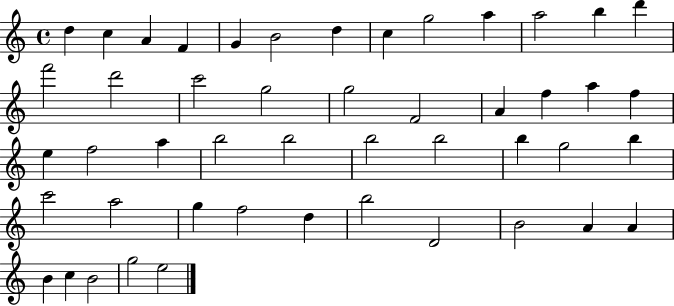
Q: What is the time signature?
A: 4/4